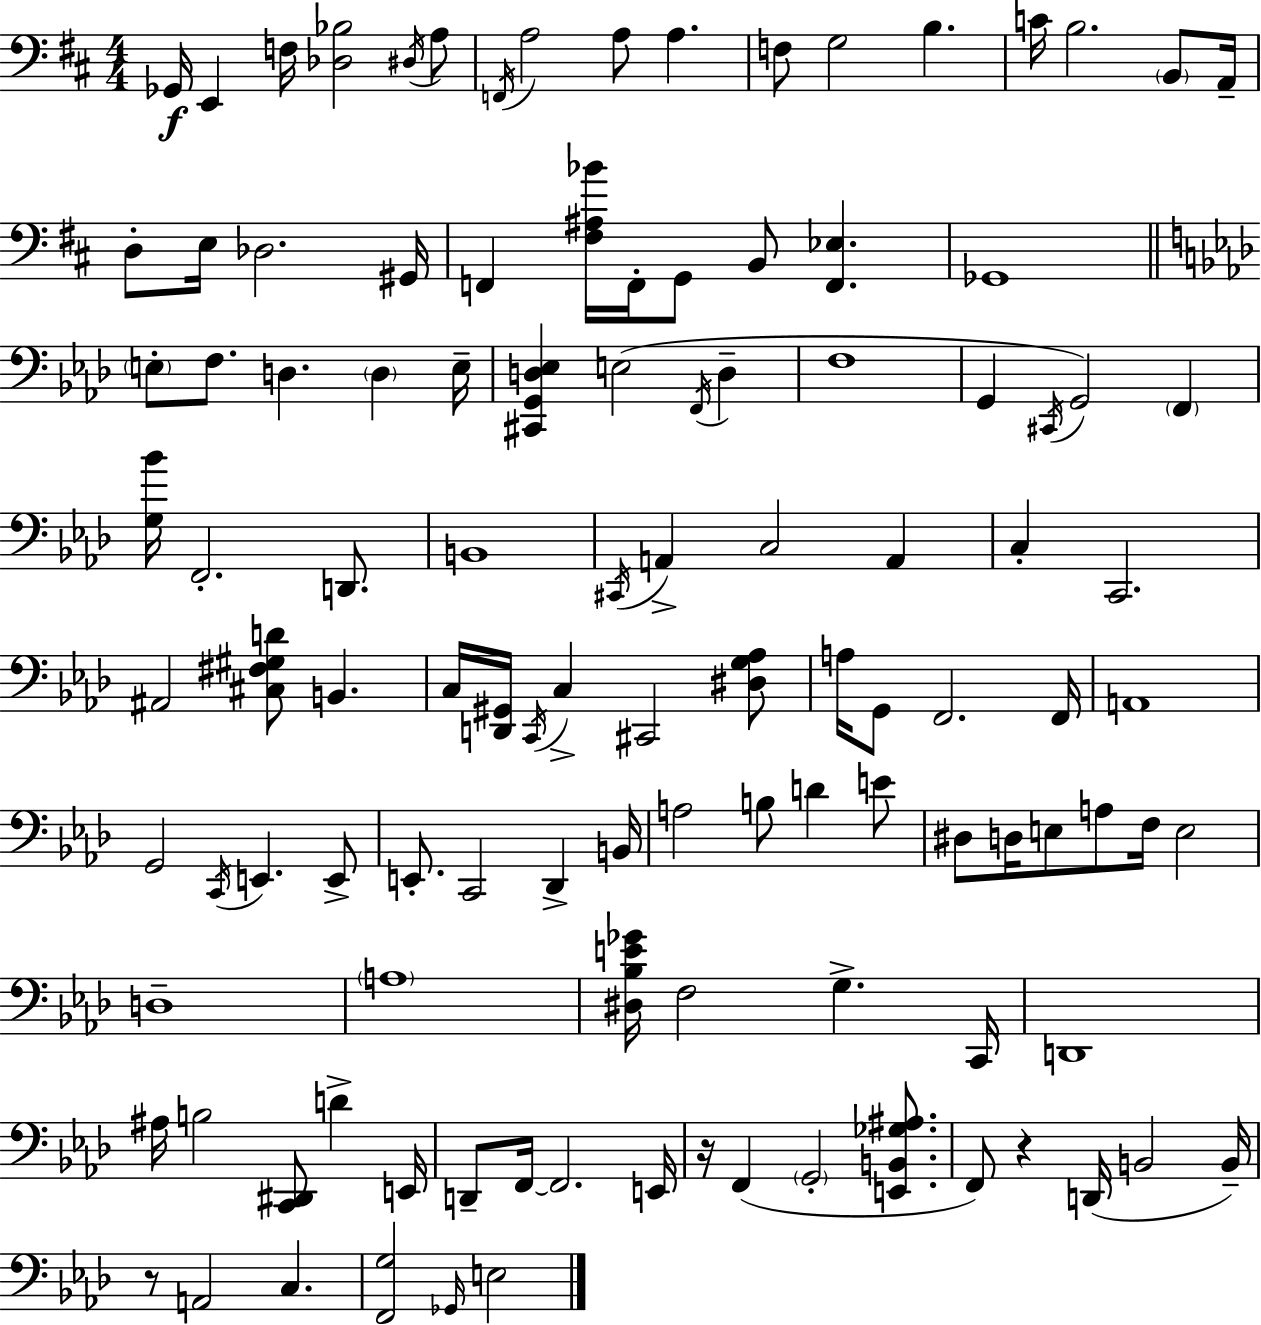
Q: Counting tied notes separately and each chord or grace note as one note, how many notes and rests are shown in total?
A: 115